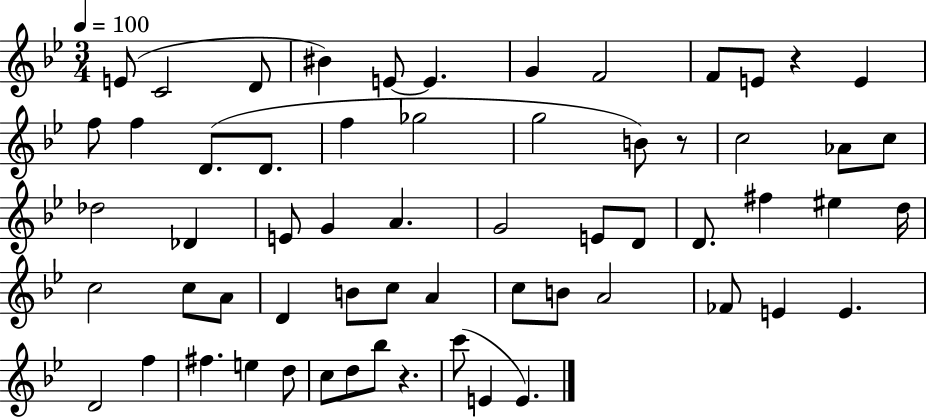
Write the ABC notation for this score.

X:1
T:
M:3/4
L:1/8
Q:1/4=100
K:Bb
(=E C4 D | ^B2) =E- =E3 | G2 F4 | F =E z2 =E2 |
f f2 (D3/2 D3/2 | f2 _g4 | g4 =B) z | c4 _A c |
_d4 _D2 | =E G2 A3 | G4 =E D | D3/2 ^f2 ^e2 d/2 |
c4 c A | D2 =B c A2 | c =B A4 | _F =E2 =E3 |
D4 f2 | ^f3 =e2 d | c d b z3 | (c' =E2 =E3) |]